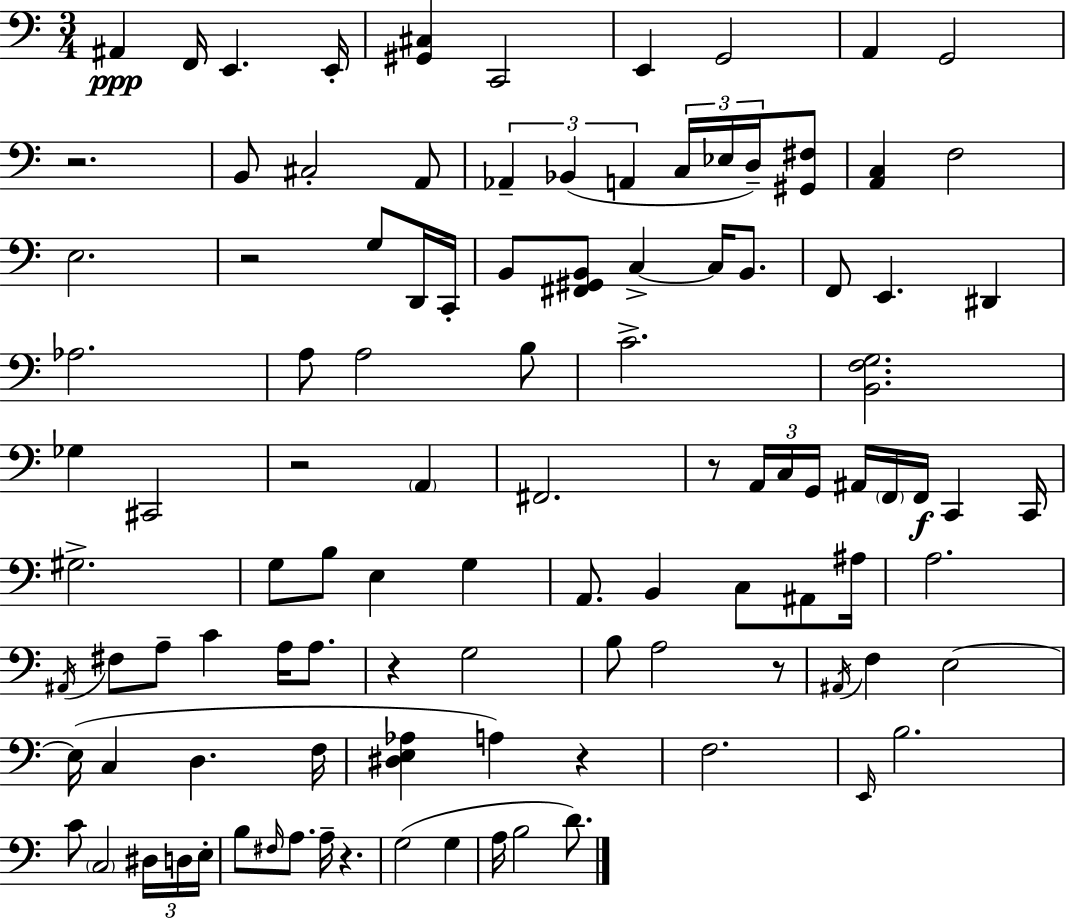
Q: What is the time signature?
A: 3/4